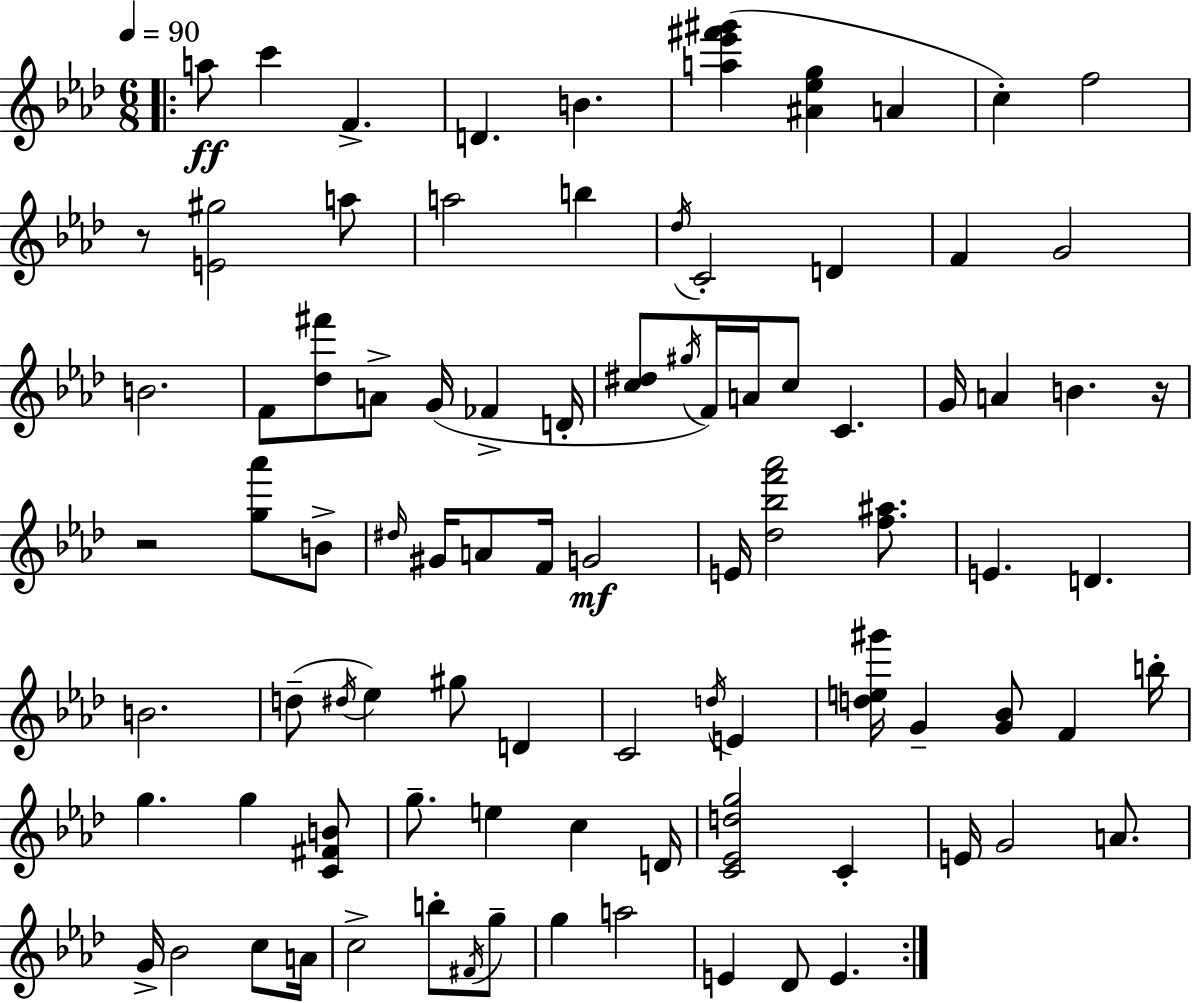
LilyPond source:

{
  \clef treble
  \numericTimeSignature
  \time 6/8
  \key f \minor
  \tempo 4 = 90
  \repeat volta 2 { \bar ".|:" a''8\ff c'''4 f'4.-> | d'4. b'4. | <a'' ees''' fis''' gis'''>4( <ais' ees'' g''>4 a'4 | c''4-.) f''2 | \break r8 <e' gis''>2 a''8 | a''2 b''4 | \acciaccatura { des''16 } c'2-. d'4 | f'4 g'2 | \break b'2. | f'8 <des'' fis'''>8 a'8-> g'16( fes'4-> d'16-. | <c'' dis''>8 \acciaccatura { gis''16 } f'16) a'16 c''8 c'4. | g'16 a'4 b'4. r16 | \break r2 <g'' aes'''>8 b'8-> | \grace { dis''16 } gis'16 a'8 f'16 g'2\mf | e'16 <des'' bes'' f''' aes'''>2 <f'' ais''>8. | e'4. d'4. | \break b'2. | d''8--( \acciaccatura { dis''16 } ees''4) gis''8 d'4 | c'2 \acciaccatura { d''16 } e'4 | <d'' e'' gis'''>16 g'4-- <g' bes'>8 f'4 b''16-. | \break g''4. g''4 <c' fis' b'>8 | g''8.-- e''4 c''4 d'16 | <c' ees' d'' g''>2 c'4-. | e'16 g'2 a'8. | \break g'16-> bes'2 c''8 a'16 | c''2-> b''8-. \acciaccatura { fis'16 } g''8-- | g''4 a''2 | e'4 des'8 e'4. | \break }
}